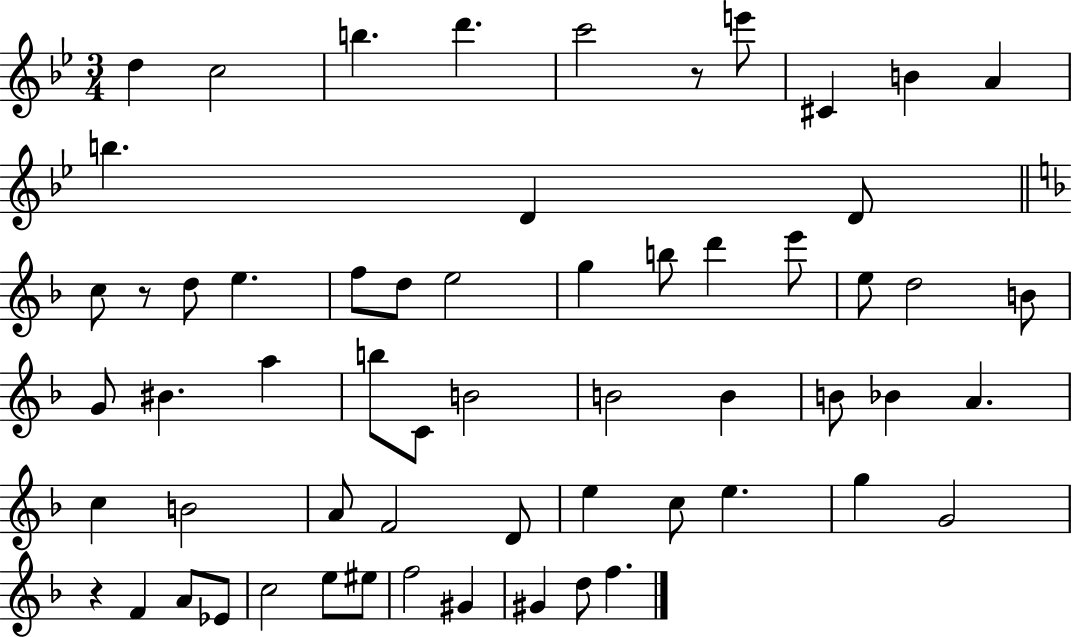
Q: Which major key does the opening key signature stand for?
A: Bb major